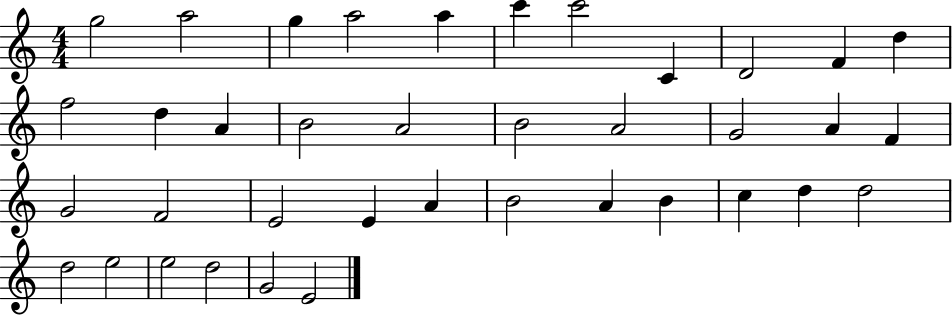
G5/h A5/h G5/q A5/h A5/q C6/q C6/h C4/q D4/h F4/q D5/q F5/h D5/q A4/q B4/h A4/h B4/h A4/h G4/h A4/q F4/q G4/h F4/h E4/h E4/q A4/q B4/h A4/q B4/q C5/q D5/q D5/h D5/h E5/h E5/h D5/h G4/h E4/h